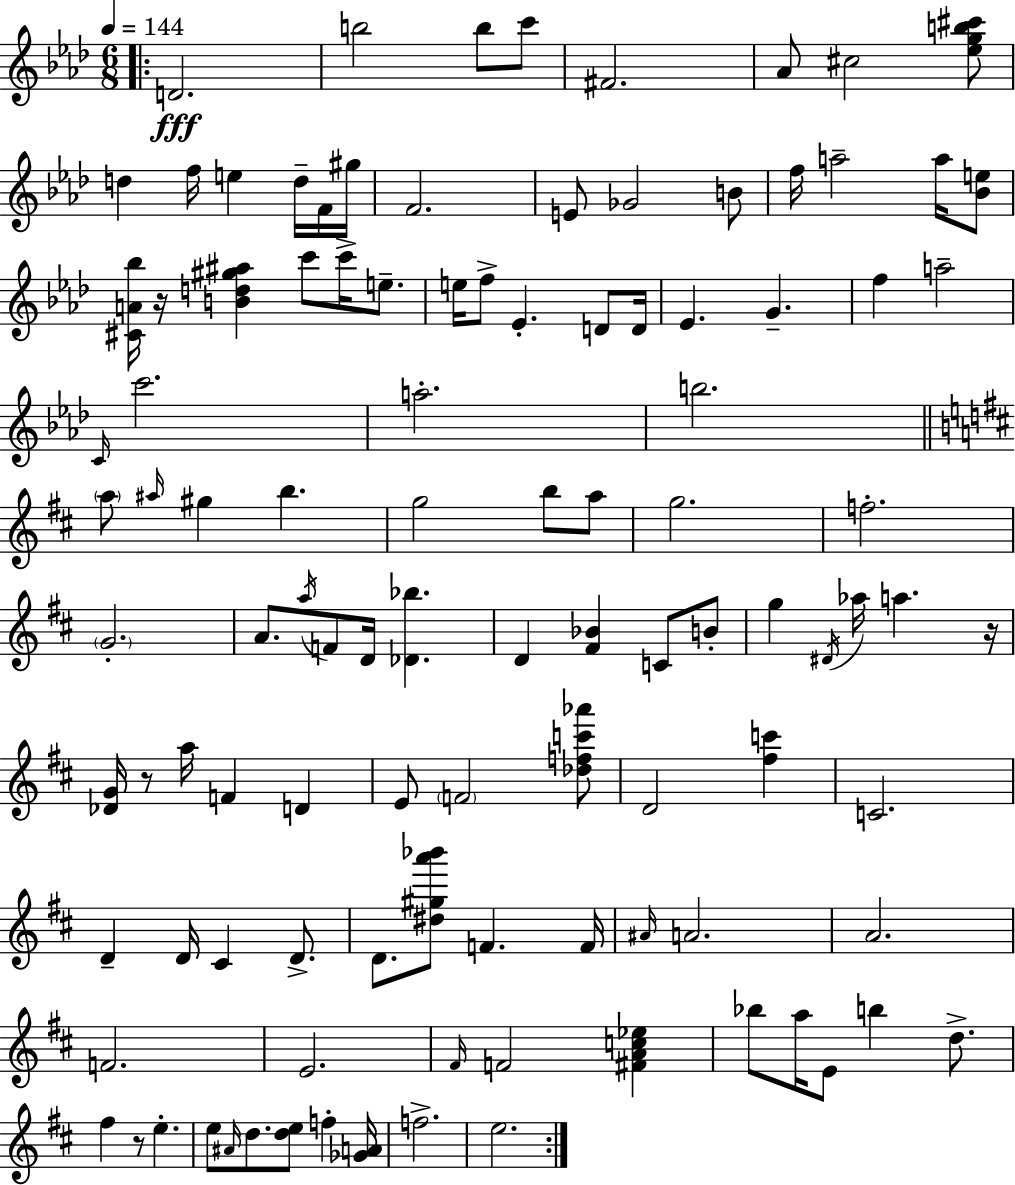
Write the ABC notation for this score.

X:1
T:
M:6/8
L:1/8
Q:1/4=144
K:Ab
|: !fff!=D6 | =b4 =b c' | ^F6 | A ^c4 [eg=b^c'] |
=d2 f/2 =e2 !tenuto!=d/2 F/2 ^g/2 | F6 | =E _G4 =B | f/2 !tenuto!=a4 =a/2 [B=e] |
[^C=Ab]/2 z/2 [=B=d^g^a]2 =c' !accent!=c'/2 !tenuto!=e3/2 | =e/2 !accent!f ._E3 =D =D/2 | E3 !tenuto!G3 | f2 !tenuto!=a4 |
{C/2} c'6 | .=a6 | =b6 ||
K:Bm
a {^a/2} ^g2 b3 | g4 b a | g6 | .=f6 |
.G6 | A3/2 {/a/2} =F D/2 [_D_b]3 | D2 [F_B]2 =C .=B | g2 {/^D/2} _a/2 =a3 z/2 |
[_DG]/2 z a/2 =F2 =D2 | E =F4 [_d=f=c'_a'] | D4 [f=c']2 | =C6 |
!tenuto!D2 D/2 C2 !accent!D3/2 | D3/2 [^d^ga'_b'] =F3 =F/2 | {^A/2} =A6 | A6 |
=F6 | E6 | {F/2} =F4 [^FA=c_e]2 | _b a/2 E =b2 !accent!d3/2 |
f2 z .e3 | e {^A/2} d3/2 [de] .=f2 [_G=A]/2 | !accent!=f6 | e6 :|